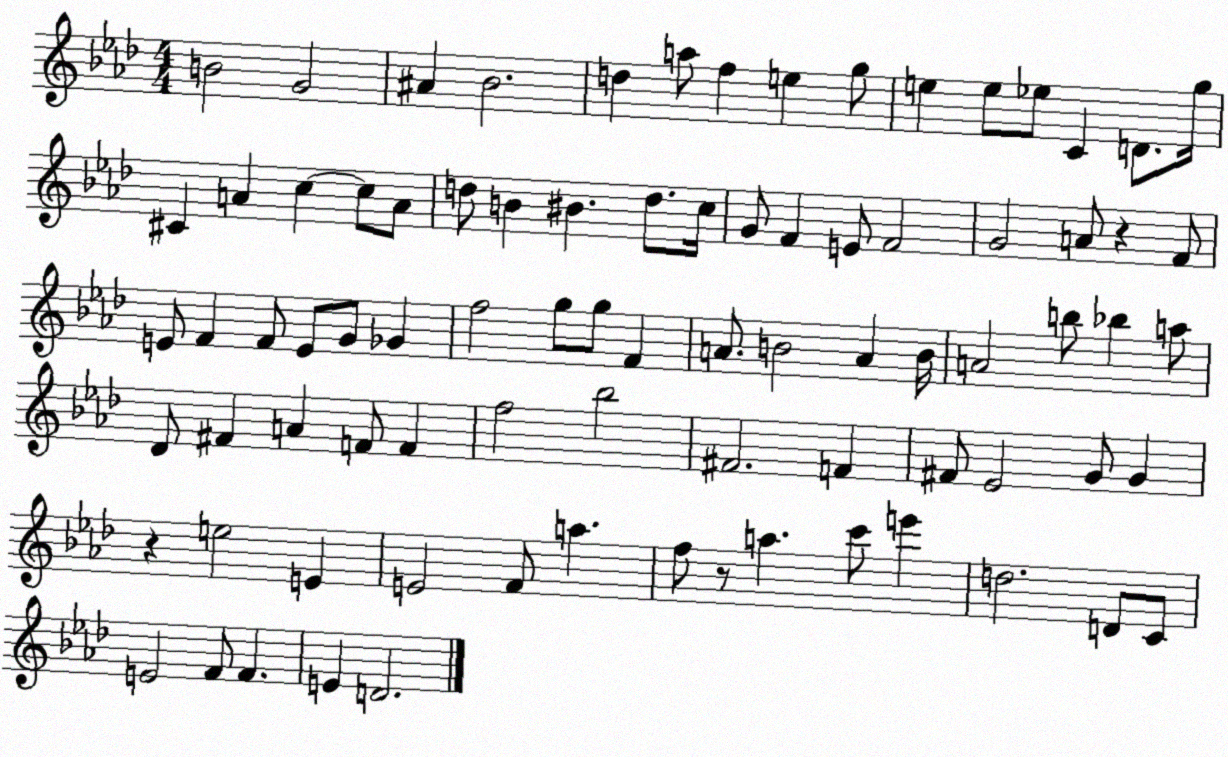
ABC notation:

X:1
T:
M:4/4
L:1/8
K:Ab
=B4 G4 | ^A2 B6 | =d2 =a f2 =e2 g | =e2 =e _e C2 =D3/2 g/2 |
^C2 =A2 =c2- =c =A | =d =B2 ^B3 =d3/2 c/2 | G F2 =E F4 | G4 =A z2 F |
=E F2 F =E G _G2 | f4 g g F2 | =A3/2 =B4 =A2 =B/2 | =A4 =b _b2 =a |
D ^F2 =A2 =F =F2 | f4 b4 | ^F6 =F2 | ^F E4 G G2 |
z2 =e4 =E2 | =E4 F =a3 | f z =a3 c' =e'2 | =d6 =D C |
=E4 F F3 | =E2 =D6 |]